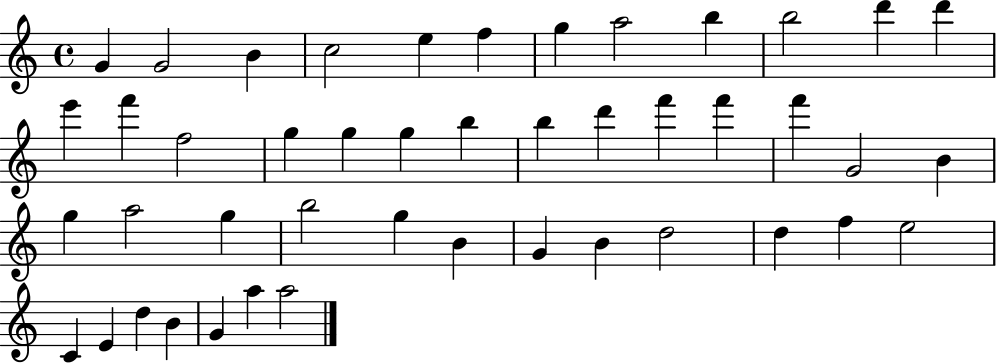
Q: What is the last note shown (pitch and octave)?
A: A5